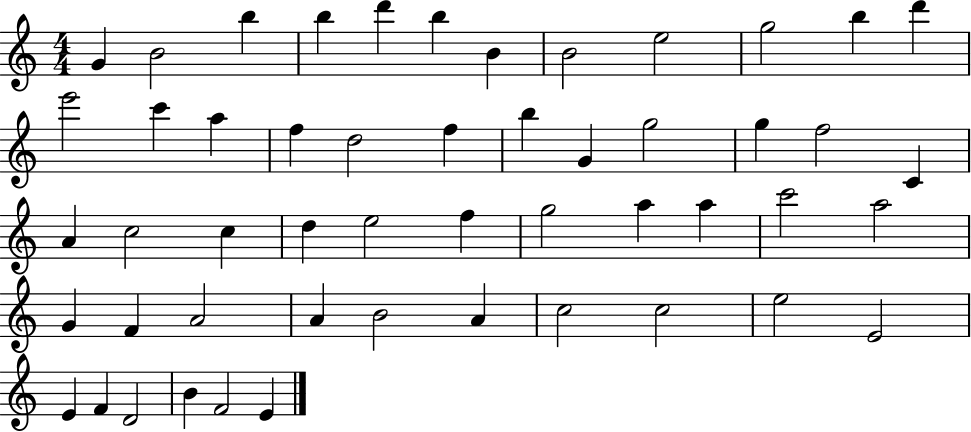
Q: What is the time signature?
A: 4/4